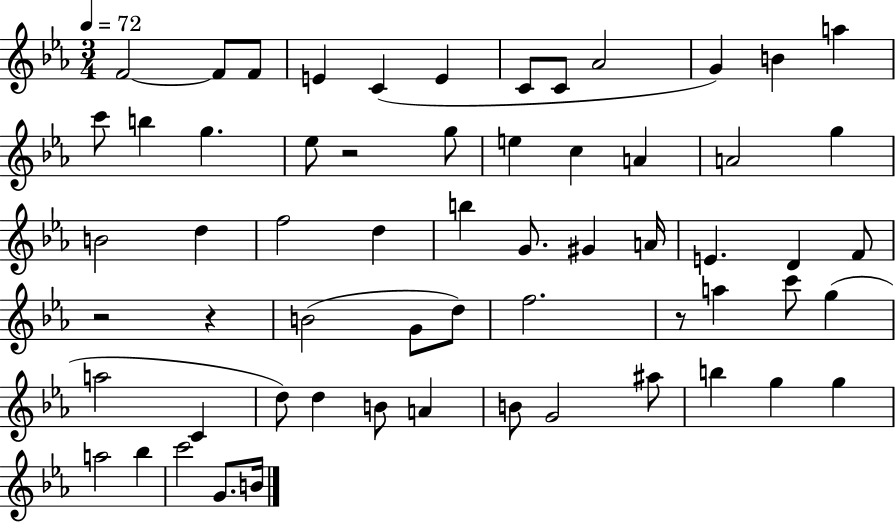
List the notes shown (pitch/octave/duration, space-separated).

F4/h F4/e F4/e E4/q C4/q E4/q C4/e C4/e Ab4/h G4/q B4/q A5/q C6/e B5/q G5/q. Eb5/e R/h G5/e E5/q C5/q A4/q A4/h G5/q B4/h D5/q F5/h D5/q B5/q G4/e. G#4/q A4/s E4/q. D4/q F4/e R/h R/q B4/h G4/e D5/e F5/h. R/e A5/q C6/e G5/q A5/h C4/q D5/e D5/q B4/e A4/q B4/e G4/h A#5/e B5/q G5/q G5/q A5/h Bb5/q C6/h G4/e. B4/s